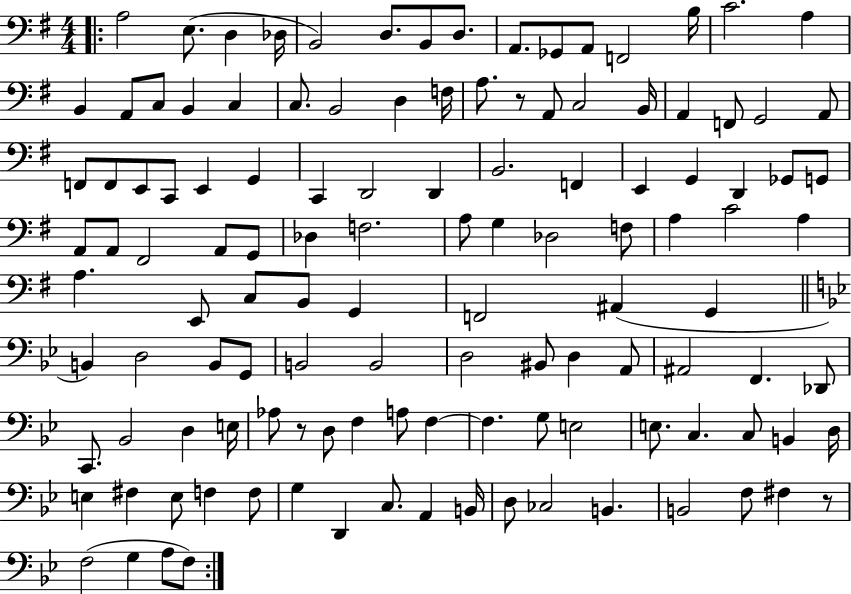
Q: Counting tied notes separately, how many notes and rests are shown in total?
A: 123